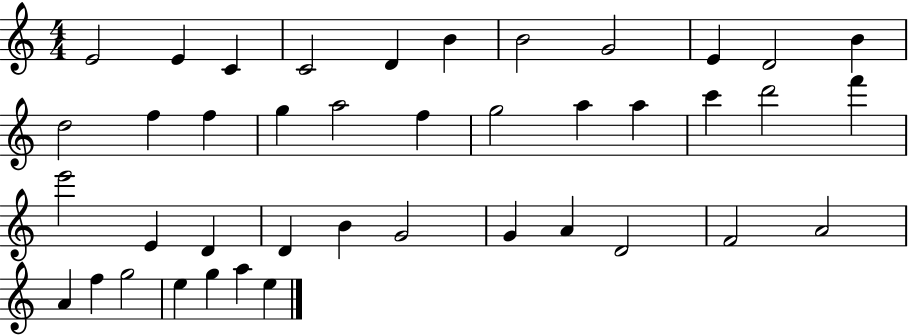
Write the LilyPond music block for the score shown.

{
  \clef treble
  \numericTimeSignature
  \time 4/4
  \key c \major
  e'2 e'4 c'4 | c'2 d'4 b'4 | b'2 g'2 | e'4 d'2 b'4 | \break d''2 f''4 f''4 | g''4 a''2 f''4 | g''2 a''4 a''4 | c'''4 d'''2 f'''4 | \break e'''2 e'4 d'4 | d'4 b'4 g'2 | g'4 a'4 d'2 | f'2 a'2 | \break a'4 f''4 g''2 | e''4 g''4 a''4 e''4 | \bar "|."
}